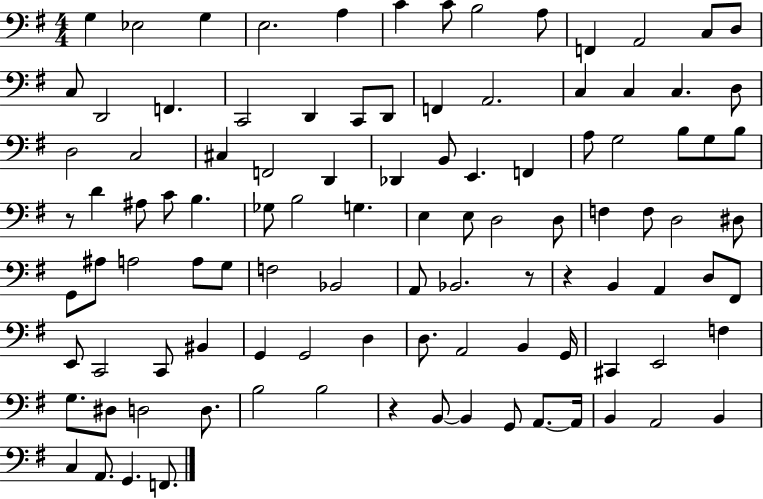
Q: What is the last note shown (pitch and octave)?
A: F2